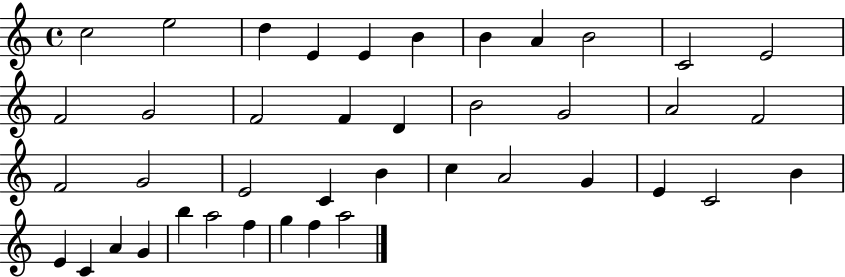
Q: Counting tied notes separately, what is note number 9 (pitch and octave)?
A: B4